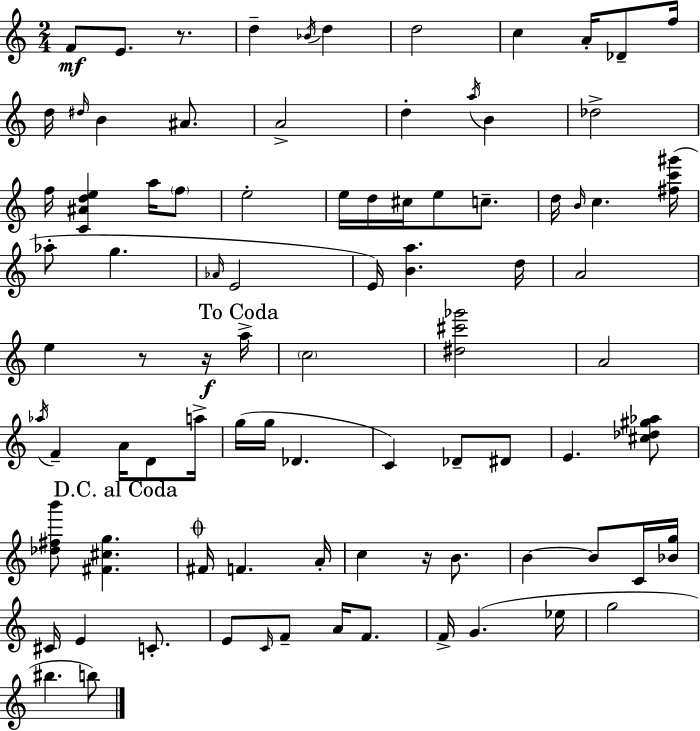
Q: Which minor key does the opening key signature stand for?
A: A minor